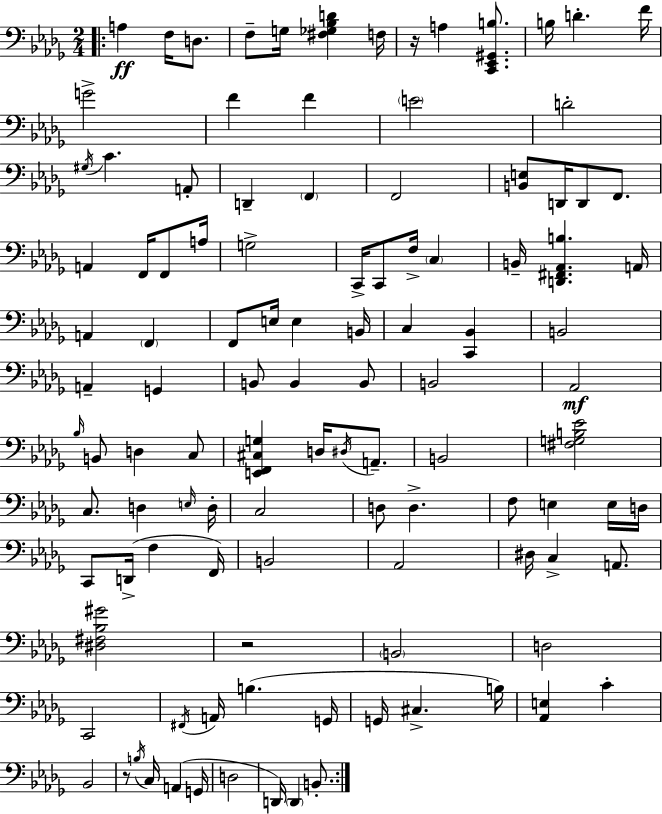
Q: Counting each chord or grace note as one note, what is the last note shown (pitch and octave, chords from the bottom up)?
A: B2